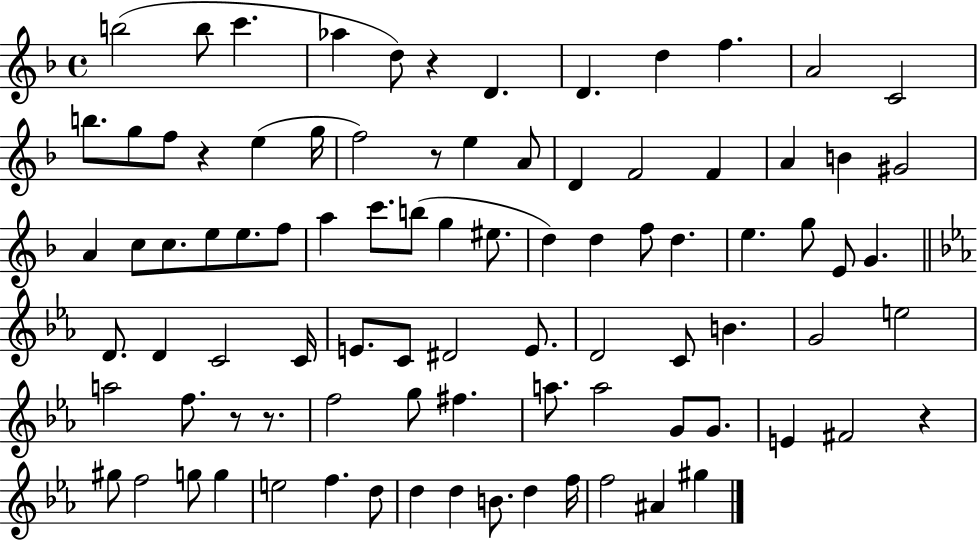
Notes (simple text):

B5/h B5/e C6/q. Ab5/q D5/e R/q D4/q. D4/q. D5/q F5/q. A4/h C4/h B5/e. G5/e F5/e R/q E5/q G5/s F5/h R/e E5/q A4/e D4/q F4/h F4/q A4/q B4/q G#4/h A4/q C5/e C5/e. E5/e E5/e. F5/e A5/q C6/e. B5/e G5/q E#5/e. D5/q D5/q F5/e D5/q. E5/q. G5/e E4/e G4/q. D4/e. D4/q C4/h C4/s E4/e. C4/e D#4/h E4/e. D4/h C4/e B4/q. G4/h E5/h A5/h F5/e. R/e R/e. F5/h G5/e F#5/q. A5/e. A5/h G4/e G4/e. E4/q F#4/h R/q G#5/e F5/h G5/e G5/q E5/h F5/q. D5/e D5/q D5/q B4/e. D5/q F5/s F5/h A#4/q G#5/q